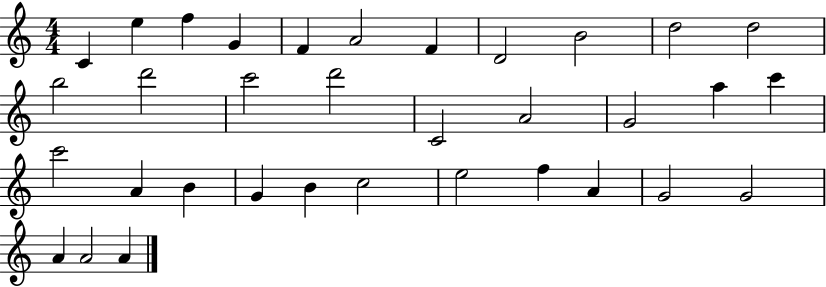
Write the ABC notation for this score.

X:1
T:
M:4/4
L:1/8
K:C
C2 e2 f2 G2 | F2 A4 F2 | D4 B4 | d4 d4 |
b4 d'4 | c'4 d'4 | C4 A4 | G4 a2 c'2 |
c'4 A2 B2 | G2 B2 c4 | e4 f2 A2 | G4 G4 |
A2 A4 A2 |]